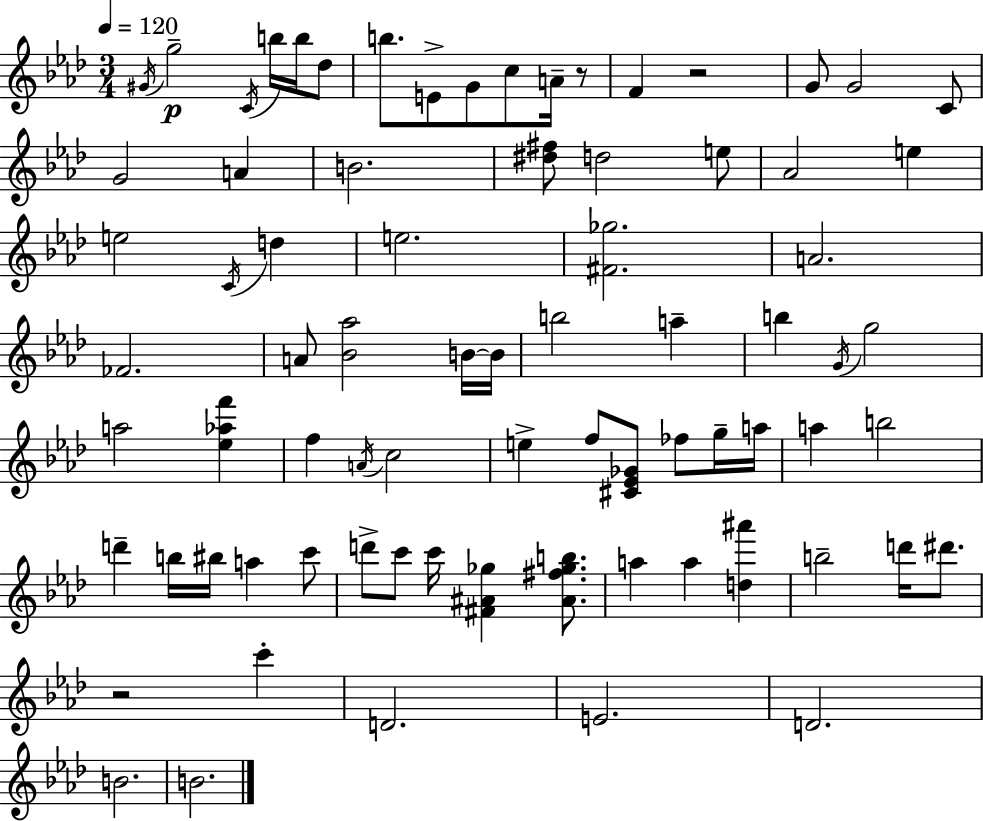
X:1
T:
M:3/4
L:1/8
Q:1/4=120
K:Ab
{/^G/2} !p!!tenuto!=g4 {/C/2} =b/2 =b/2 d | =b3/2 !accent!=E G c !tenuto!=A/2 z | F2 z4 | G G4 C |
G4 =A2 | =B6 | [^d^f] =d4 =e | A4 =e2 |
=e4 {/C/2} =d2 | =e6 | [^F_g]6 | =A6 |
_F6 | =A [B_a]4 =B/2- =B/2 | =b4 !tenuto!=a2 | =b2 {/G/2} g4 |
=a4 [e_af']2 | f2 {/=A/2} c4 | !accent!=e2 f [^C_E_G] _f !tenuto!=g/2 =a/2 | =a2 =b4 |
!tenuto!=d'2 =b/2 ^b/2 =a2 c' | !accent!=d' c' c'/2 [^F^A_g]2 [^A^f_g=b]3/2 | =a2 =a2 [=d^a']2 | !tenuto!=b4 =d'/2 ^d'3/2 |
z4 .c'2 | =D6 | =E6 | =D6 |
=B6 | =B6 |]